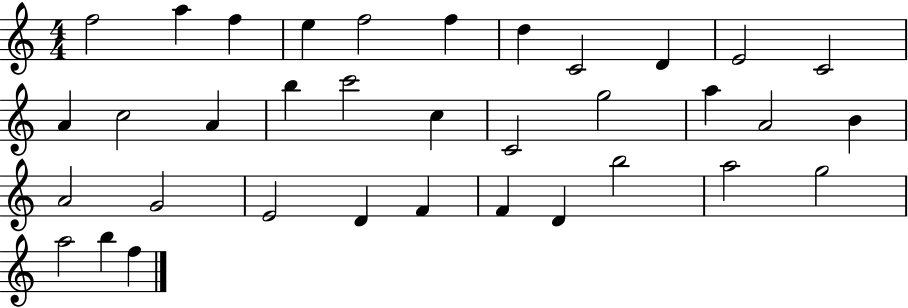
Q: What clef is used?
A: treble